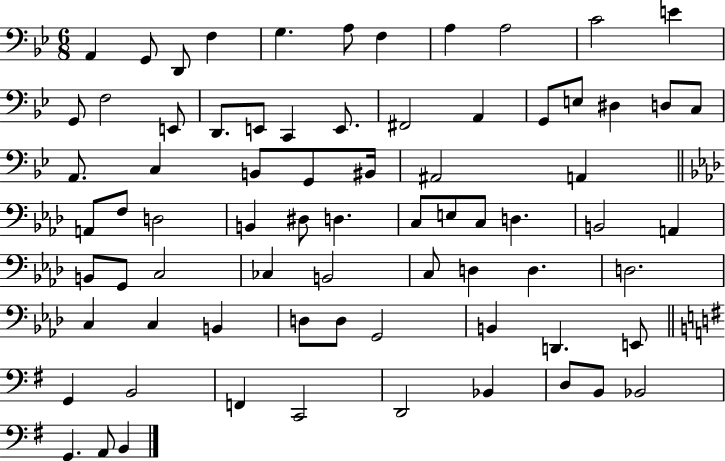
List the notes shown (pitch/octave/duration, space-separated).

A2/q G2/e D2/e F3/q G3/q. A3/e F3/q A3/q A3/h C4/h E4/q G2/e F3/h E2/e D2/e. E2/e C2/q E2/e. F#2/h A2/q G2/e E3/e D#3/q D3/e C3/e A2/e. C3/q B2/e G2/e B#2/s A#2/h A2/q A2/e F3/e D3/h B2/q D#3/e D3/q. C3/e E3/e C3/e D3/q. B2/h A2/q B2/e G2/e C3/h Cb3/q B2/h C3/e D3/q D3/q. D3/h. C3/q C3/q B2/q D3/e D3/e G2/h B2/q D2/q. E2/e G2/q B2/h F2/q C2/h D2/h Bb2/q D3/e B2/e Bb2/h G2/q. A2/e B2/q